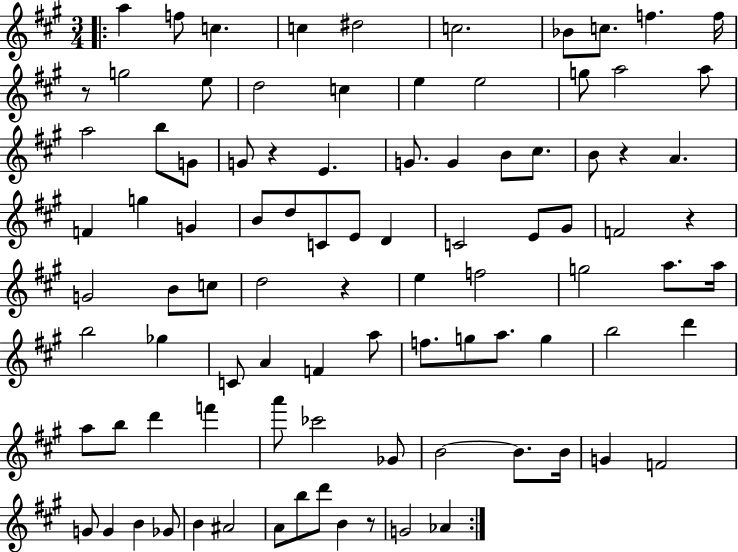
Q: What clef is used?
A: treble